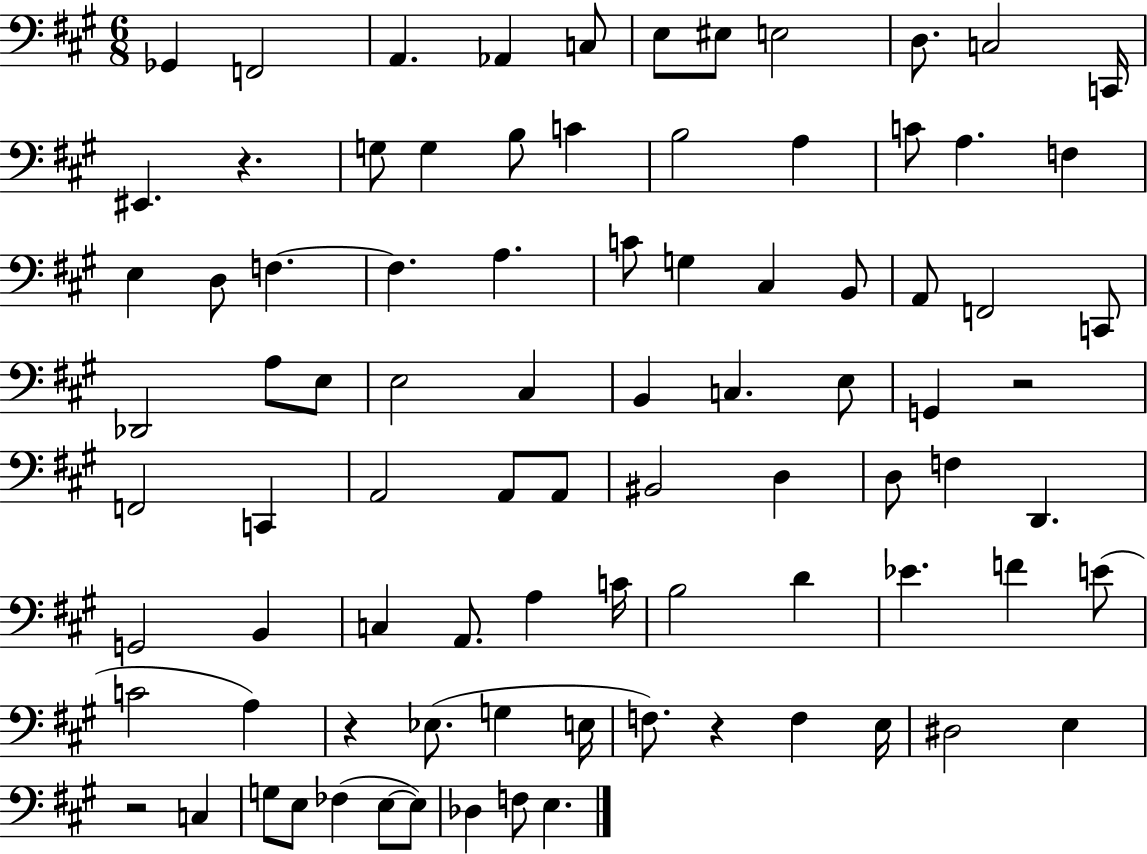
{
  \clef bass
  \numericTimeSignature
  \time 6/8
  \key a \major
  ges,4 f,2 | a,4. aes,4 c8 | e8 eis8 e2 | d8. c2 c,16 | \break eis,4. r4. | g8 g4 b8 c'4 | b2 a4 | c'8 a4. f4 | \break e4 d8 f4.~ | f4. a4. | c'8 g4 cis4 b,8 | a,8 f,2 c,8 | \break des,2 a8 e8 | e2 cis4 | b,4 c4. e8 | g,4 r2 | \break f,2 c,4 | a,2 a,8 a,8 | bis,2 d4 | d8 f4 d,4. | \break g,2 b,4 | c4 a,8. a4 c'16 | b2 d'4 | ees'4. f'4 e'8( | \break c'2 a4) | r4 ees8.( g4 e16 | f8.) r4 f4 e16 | dis2 e4 | \break r2 c4 | g8 e8 fes4( e8~ e8) | des4 f8 e4. | \bar "|."
}